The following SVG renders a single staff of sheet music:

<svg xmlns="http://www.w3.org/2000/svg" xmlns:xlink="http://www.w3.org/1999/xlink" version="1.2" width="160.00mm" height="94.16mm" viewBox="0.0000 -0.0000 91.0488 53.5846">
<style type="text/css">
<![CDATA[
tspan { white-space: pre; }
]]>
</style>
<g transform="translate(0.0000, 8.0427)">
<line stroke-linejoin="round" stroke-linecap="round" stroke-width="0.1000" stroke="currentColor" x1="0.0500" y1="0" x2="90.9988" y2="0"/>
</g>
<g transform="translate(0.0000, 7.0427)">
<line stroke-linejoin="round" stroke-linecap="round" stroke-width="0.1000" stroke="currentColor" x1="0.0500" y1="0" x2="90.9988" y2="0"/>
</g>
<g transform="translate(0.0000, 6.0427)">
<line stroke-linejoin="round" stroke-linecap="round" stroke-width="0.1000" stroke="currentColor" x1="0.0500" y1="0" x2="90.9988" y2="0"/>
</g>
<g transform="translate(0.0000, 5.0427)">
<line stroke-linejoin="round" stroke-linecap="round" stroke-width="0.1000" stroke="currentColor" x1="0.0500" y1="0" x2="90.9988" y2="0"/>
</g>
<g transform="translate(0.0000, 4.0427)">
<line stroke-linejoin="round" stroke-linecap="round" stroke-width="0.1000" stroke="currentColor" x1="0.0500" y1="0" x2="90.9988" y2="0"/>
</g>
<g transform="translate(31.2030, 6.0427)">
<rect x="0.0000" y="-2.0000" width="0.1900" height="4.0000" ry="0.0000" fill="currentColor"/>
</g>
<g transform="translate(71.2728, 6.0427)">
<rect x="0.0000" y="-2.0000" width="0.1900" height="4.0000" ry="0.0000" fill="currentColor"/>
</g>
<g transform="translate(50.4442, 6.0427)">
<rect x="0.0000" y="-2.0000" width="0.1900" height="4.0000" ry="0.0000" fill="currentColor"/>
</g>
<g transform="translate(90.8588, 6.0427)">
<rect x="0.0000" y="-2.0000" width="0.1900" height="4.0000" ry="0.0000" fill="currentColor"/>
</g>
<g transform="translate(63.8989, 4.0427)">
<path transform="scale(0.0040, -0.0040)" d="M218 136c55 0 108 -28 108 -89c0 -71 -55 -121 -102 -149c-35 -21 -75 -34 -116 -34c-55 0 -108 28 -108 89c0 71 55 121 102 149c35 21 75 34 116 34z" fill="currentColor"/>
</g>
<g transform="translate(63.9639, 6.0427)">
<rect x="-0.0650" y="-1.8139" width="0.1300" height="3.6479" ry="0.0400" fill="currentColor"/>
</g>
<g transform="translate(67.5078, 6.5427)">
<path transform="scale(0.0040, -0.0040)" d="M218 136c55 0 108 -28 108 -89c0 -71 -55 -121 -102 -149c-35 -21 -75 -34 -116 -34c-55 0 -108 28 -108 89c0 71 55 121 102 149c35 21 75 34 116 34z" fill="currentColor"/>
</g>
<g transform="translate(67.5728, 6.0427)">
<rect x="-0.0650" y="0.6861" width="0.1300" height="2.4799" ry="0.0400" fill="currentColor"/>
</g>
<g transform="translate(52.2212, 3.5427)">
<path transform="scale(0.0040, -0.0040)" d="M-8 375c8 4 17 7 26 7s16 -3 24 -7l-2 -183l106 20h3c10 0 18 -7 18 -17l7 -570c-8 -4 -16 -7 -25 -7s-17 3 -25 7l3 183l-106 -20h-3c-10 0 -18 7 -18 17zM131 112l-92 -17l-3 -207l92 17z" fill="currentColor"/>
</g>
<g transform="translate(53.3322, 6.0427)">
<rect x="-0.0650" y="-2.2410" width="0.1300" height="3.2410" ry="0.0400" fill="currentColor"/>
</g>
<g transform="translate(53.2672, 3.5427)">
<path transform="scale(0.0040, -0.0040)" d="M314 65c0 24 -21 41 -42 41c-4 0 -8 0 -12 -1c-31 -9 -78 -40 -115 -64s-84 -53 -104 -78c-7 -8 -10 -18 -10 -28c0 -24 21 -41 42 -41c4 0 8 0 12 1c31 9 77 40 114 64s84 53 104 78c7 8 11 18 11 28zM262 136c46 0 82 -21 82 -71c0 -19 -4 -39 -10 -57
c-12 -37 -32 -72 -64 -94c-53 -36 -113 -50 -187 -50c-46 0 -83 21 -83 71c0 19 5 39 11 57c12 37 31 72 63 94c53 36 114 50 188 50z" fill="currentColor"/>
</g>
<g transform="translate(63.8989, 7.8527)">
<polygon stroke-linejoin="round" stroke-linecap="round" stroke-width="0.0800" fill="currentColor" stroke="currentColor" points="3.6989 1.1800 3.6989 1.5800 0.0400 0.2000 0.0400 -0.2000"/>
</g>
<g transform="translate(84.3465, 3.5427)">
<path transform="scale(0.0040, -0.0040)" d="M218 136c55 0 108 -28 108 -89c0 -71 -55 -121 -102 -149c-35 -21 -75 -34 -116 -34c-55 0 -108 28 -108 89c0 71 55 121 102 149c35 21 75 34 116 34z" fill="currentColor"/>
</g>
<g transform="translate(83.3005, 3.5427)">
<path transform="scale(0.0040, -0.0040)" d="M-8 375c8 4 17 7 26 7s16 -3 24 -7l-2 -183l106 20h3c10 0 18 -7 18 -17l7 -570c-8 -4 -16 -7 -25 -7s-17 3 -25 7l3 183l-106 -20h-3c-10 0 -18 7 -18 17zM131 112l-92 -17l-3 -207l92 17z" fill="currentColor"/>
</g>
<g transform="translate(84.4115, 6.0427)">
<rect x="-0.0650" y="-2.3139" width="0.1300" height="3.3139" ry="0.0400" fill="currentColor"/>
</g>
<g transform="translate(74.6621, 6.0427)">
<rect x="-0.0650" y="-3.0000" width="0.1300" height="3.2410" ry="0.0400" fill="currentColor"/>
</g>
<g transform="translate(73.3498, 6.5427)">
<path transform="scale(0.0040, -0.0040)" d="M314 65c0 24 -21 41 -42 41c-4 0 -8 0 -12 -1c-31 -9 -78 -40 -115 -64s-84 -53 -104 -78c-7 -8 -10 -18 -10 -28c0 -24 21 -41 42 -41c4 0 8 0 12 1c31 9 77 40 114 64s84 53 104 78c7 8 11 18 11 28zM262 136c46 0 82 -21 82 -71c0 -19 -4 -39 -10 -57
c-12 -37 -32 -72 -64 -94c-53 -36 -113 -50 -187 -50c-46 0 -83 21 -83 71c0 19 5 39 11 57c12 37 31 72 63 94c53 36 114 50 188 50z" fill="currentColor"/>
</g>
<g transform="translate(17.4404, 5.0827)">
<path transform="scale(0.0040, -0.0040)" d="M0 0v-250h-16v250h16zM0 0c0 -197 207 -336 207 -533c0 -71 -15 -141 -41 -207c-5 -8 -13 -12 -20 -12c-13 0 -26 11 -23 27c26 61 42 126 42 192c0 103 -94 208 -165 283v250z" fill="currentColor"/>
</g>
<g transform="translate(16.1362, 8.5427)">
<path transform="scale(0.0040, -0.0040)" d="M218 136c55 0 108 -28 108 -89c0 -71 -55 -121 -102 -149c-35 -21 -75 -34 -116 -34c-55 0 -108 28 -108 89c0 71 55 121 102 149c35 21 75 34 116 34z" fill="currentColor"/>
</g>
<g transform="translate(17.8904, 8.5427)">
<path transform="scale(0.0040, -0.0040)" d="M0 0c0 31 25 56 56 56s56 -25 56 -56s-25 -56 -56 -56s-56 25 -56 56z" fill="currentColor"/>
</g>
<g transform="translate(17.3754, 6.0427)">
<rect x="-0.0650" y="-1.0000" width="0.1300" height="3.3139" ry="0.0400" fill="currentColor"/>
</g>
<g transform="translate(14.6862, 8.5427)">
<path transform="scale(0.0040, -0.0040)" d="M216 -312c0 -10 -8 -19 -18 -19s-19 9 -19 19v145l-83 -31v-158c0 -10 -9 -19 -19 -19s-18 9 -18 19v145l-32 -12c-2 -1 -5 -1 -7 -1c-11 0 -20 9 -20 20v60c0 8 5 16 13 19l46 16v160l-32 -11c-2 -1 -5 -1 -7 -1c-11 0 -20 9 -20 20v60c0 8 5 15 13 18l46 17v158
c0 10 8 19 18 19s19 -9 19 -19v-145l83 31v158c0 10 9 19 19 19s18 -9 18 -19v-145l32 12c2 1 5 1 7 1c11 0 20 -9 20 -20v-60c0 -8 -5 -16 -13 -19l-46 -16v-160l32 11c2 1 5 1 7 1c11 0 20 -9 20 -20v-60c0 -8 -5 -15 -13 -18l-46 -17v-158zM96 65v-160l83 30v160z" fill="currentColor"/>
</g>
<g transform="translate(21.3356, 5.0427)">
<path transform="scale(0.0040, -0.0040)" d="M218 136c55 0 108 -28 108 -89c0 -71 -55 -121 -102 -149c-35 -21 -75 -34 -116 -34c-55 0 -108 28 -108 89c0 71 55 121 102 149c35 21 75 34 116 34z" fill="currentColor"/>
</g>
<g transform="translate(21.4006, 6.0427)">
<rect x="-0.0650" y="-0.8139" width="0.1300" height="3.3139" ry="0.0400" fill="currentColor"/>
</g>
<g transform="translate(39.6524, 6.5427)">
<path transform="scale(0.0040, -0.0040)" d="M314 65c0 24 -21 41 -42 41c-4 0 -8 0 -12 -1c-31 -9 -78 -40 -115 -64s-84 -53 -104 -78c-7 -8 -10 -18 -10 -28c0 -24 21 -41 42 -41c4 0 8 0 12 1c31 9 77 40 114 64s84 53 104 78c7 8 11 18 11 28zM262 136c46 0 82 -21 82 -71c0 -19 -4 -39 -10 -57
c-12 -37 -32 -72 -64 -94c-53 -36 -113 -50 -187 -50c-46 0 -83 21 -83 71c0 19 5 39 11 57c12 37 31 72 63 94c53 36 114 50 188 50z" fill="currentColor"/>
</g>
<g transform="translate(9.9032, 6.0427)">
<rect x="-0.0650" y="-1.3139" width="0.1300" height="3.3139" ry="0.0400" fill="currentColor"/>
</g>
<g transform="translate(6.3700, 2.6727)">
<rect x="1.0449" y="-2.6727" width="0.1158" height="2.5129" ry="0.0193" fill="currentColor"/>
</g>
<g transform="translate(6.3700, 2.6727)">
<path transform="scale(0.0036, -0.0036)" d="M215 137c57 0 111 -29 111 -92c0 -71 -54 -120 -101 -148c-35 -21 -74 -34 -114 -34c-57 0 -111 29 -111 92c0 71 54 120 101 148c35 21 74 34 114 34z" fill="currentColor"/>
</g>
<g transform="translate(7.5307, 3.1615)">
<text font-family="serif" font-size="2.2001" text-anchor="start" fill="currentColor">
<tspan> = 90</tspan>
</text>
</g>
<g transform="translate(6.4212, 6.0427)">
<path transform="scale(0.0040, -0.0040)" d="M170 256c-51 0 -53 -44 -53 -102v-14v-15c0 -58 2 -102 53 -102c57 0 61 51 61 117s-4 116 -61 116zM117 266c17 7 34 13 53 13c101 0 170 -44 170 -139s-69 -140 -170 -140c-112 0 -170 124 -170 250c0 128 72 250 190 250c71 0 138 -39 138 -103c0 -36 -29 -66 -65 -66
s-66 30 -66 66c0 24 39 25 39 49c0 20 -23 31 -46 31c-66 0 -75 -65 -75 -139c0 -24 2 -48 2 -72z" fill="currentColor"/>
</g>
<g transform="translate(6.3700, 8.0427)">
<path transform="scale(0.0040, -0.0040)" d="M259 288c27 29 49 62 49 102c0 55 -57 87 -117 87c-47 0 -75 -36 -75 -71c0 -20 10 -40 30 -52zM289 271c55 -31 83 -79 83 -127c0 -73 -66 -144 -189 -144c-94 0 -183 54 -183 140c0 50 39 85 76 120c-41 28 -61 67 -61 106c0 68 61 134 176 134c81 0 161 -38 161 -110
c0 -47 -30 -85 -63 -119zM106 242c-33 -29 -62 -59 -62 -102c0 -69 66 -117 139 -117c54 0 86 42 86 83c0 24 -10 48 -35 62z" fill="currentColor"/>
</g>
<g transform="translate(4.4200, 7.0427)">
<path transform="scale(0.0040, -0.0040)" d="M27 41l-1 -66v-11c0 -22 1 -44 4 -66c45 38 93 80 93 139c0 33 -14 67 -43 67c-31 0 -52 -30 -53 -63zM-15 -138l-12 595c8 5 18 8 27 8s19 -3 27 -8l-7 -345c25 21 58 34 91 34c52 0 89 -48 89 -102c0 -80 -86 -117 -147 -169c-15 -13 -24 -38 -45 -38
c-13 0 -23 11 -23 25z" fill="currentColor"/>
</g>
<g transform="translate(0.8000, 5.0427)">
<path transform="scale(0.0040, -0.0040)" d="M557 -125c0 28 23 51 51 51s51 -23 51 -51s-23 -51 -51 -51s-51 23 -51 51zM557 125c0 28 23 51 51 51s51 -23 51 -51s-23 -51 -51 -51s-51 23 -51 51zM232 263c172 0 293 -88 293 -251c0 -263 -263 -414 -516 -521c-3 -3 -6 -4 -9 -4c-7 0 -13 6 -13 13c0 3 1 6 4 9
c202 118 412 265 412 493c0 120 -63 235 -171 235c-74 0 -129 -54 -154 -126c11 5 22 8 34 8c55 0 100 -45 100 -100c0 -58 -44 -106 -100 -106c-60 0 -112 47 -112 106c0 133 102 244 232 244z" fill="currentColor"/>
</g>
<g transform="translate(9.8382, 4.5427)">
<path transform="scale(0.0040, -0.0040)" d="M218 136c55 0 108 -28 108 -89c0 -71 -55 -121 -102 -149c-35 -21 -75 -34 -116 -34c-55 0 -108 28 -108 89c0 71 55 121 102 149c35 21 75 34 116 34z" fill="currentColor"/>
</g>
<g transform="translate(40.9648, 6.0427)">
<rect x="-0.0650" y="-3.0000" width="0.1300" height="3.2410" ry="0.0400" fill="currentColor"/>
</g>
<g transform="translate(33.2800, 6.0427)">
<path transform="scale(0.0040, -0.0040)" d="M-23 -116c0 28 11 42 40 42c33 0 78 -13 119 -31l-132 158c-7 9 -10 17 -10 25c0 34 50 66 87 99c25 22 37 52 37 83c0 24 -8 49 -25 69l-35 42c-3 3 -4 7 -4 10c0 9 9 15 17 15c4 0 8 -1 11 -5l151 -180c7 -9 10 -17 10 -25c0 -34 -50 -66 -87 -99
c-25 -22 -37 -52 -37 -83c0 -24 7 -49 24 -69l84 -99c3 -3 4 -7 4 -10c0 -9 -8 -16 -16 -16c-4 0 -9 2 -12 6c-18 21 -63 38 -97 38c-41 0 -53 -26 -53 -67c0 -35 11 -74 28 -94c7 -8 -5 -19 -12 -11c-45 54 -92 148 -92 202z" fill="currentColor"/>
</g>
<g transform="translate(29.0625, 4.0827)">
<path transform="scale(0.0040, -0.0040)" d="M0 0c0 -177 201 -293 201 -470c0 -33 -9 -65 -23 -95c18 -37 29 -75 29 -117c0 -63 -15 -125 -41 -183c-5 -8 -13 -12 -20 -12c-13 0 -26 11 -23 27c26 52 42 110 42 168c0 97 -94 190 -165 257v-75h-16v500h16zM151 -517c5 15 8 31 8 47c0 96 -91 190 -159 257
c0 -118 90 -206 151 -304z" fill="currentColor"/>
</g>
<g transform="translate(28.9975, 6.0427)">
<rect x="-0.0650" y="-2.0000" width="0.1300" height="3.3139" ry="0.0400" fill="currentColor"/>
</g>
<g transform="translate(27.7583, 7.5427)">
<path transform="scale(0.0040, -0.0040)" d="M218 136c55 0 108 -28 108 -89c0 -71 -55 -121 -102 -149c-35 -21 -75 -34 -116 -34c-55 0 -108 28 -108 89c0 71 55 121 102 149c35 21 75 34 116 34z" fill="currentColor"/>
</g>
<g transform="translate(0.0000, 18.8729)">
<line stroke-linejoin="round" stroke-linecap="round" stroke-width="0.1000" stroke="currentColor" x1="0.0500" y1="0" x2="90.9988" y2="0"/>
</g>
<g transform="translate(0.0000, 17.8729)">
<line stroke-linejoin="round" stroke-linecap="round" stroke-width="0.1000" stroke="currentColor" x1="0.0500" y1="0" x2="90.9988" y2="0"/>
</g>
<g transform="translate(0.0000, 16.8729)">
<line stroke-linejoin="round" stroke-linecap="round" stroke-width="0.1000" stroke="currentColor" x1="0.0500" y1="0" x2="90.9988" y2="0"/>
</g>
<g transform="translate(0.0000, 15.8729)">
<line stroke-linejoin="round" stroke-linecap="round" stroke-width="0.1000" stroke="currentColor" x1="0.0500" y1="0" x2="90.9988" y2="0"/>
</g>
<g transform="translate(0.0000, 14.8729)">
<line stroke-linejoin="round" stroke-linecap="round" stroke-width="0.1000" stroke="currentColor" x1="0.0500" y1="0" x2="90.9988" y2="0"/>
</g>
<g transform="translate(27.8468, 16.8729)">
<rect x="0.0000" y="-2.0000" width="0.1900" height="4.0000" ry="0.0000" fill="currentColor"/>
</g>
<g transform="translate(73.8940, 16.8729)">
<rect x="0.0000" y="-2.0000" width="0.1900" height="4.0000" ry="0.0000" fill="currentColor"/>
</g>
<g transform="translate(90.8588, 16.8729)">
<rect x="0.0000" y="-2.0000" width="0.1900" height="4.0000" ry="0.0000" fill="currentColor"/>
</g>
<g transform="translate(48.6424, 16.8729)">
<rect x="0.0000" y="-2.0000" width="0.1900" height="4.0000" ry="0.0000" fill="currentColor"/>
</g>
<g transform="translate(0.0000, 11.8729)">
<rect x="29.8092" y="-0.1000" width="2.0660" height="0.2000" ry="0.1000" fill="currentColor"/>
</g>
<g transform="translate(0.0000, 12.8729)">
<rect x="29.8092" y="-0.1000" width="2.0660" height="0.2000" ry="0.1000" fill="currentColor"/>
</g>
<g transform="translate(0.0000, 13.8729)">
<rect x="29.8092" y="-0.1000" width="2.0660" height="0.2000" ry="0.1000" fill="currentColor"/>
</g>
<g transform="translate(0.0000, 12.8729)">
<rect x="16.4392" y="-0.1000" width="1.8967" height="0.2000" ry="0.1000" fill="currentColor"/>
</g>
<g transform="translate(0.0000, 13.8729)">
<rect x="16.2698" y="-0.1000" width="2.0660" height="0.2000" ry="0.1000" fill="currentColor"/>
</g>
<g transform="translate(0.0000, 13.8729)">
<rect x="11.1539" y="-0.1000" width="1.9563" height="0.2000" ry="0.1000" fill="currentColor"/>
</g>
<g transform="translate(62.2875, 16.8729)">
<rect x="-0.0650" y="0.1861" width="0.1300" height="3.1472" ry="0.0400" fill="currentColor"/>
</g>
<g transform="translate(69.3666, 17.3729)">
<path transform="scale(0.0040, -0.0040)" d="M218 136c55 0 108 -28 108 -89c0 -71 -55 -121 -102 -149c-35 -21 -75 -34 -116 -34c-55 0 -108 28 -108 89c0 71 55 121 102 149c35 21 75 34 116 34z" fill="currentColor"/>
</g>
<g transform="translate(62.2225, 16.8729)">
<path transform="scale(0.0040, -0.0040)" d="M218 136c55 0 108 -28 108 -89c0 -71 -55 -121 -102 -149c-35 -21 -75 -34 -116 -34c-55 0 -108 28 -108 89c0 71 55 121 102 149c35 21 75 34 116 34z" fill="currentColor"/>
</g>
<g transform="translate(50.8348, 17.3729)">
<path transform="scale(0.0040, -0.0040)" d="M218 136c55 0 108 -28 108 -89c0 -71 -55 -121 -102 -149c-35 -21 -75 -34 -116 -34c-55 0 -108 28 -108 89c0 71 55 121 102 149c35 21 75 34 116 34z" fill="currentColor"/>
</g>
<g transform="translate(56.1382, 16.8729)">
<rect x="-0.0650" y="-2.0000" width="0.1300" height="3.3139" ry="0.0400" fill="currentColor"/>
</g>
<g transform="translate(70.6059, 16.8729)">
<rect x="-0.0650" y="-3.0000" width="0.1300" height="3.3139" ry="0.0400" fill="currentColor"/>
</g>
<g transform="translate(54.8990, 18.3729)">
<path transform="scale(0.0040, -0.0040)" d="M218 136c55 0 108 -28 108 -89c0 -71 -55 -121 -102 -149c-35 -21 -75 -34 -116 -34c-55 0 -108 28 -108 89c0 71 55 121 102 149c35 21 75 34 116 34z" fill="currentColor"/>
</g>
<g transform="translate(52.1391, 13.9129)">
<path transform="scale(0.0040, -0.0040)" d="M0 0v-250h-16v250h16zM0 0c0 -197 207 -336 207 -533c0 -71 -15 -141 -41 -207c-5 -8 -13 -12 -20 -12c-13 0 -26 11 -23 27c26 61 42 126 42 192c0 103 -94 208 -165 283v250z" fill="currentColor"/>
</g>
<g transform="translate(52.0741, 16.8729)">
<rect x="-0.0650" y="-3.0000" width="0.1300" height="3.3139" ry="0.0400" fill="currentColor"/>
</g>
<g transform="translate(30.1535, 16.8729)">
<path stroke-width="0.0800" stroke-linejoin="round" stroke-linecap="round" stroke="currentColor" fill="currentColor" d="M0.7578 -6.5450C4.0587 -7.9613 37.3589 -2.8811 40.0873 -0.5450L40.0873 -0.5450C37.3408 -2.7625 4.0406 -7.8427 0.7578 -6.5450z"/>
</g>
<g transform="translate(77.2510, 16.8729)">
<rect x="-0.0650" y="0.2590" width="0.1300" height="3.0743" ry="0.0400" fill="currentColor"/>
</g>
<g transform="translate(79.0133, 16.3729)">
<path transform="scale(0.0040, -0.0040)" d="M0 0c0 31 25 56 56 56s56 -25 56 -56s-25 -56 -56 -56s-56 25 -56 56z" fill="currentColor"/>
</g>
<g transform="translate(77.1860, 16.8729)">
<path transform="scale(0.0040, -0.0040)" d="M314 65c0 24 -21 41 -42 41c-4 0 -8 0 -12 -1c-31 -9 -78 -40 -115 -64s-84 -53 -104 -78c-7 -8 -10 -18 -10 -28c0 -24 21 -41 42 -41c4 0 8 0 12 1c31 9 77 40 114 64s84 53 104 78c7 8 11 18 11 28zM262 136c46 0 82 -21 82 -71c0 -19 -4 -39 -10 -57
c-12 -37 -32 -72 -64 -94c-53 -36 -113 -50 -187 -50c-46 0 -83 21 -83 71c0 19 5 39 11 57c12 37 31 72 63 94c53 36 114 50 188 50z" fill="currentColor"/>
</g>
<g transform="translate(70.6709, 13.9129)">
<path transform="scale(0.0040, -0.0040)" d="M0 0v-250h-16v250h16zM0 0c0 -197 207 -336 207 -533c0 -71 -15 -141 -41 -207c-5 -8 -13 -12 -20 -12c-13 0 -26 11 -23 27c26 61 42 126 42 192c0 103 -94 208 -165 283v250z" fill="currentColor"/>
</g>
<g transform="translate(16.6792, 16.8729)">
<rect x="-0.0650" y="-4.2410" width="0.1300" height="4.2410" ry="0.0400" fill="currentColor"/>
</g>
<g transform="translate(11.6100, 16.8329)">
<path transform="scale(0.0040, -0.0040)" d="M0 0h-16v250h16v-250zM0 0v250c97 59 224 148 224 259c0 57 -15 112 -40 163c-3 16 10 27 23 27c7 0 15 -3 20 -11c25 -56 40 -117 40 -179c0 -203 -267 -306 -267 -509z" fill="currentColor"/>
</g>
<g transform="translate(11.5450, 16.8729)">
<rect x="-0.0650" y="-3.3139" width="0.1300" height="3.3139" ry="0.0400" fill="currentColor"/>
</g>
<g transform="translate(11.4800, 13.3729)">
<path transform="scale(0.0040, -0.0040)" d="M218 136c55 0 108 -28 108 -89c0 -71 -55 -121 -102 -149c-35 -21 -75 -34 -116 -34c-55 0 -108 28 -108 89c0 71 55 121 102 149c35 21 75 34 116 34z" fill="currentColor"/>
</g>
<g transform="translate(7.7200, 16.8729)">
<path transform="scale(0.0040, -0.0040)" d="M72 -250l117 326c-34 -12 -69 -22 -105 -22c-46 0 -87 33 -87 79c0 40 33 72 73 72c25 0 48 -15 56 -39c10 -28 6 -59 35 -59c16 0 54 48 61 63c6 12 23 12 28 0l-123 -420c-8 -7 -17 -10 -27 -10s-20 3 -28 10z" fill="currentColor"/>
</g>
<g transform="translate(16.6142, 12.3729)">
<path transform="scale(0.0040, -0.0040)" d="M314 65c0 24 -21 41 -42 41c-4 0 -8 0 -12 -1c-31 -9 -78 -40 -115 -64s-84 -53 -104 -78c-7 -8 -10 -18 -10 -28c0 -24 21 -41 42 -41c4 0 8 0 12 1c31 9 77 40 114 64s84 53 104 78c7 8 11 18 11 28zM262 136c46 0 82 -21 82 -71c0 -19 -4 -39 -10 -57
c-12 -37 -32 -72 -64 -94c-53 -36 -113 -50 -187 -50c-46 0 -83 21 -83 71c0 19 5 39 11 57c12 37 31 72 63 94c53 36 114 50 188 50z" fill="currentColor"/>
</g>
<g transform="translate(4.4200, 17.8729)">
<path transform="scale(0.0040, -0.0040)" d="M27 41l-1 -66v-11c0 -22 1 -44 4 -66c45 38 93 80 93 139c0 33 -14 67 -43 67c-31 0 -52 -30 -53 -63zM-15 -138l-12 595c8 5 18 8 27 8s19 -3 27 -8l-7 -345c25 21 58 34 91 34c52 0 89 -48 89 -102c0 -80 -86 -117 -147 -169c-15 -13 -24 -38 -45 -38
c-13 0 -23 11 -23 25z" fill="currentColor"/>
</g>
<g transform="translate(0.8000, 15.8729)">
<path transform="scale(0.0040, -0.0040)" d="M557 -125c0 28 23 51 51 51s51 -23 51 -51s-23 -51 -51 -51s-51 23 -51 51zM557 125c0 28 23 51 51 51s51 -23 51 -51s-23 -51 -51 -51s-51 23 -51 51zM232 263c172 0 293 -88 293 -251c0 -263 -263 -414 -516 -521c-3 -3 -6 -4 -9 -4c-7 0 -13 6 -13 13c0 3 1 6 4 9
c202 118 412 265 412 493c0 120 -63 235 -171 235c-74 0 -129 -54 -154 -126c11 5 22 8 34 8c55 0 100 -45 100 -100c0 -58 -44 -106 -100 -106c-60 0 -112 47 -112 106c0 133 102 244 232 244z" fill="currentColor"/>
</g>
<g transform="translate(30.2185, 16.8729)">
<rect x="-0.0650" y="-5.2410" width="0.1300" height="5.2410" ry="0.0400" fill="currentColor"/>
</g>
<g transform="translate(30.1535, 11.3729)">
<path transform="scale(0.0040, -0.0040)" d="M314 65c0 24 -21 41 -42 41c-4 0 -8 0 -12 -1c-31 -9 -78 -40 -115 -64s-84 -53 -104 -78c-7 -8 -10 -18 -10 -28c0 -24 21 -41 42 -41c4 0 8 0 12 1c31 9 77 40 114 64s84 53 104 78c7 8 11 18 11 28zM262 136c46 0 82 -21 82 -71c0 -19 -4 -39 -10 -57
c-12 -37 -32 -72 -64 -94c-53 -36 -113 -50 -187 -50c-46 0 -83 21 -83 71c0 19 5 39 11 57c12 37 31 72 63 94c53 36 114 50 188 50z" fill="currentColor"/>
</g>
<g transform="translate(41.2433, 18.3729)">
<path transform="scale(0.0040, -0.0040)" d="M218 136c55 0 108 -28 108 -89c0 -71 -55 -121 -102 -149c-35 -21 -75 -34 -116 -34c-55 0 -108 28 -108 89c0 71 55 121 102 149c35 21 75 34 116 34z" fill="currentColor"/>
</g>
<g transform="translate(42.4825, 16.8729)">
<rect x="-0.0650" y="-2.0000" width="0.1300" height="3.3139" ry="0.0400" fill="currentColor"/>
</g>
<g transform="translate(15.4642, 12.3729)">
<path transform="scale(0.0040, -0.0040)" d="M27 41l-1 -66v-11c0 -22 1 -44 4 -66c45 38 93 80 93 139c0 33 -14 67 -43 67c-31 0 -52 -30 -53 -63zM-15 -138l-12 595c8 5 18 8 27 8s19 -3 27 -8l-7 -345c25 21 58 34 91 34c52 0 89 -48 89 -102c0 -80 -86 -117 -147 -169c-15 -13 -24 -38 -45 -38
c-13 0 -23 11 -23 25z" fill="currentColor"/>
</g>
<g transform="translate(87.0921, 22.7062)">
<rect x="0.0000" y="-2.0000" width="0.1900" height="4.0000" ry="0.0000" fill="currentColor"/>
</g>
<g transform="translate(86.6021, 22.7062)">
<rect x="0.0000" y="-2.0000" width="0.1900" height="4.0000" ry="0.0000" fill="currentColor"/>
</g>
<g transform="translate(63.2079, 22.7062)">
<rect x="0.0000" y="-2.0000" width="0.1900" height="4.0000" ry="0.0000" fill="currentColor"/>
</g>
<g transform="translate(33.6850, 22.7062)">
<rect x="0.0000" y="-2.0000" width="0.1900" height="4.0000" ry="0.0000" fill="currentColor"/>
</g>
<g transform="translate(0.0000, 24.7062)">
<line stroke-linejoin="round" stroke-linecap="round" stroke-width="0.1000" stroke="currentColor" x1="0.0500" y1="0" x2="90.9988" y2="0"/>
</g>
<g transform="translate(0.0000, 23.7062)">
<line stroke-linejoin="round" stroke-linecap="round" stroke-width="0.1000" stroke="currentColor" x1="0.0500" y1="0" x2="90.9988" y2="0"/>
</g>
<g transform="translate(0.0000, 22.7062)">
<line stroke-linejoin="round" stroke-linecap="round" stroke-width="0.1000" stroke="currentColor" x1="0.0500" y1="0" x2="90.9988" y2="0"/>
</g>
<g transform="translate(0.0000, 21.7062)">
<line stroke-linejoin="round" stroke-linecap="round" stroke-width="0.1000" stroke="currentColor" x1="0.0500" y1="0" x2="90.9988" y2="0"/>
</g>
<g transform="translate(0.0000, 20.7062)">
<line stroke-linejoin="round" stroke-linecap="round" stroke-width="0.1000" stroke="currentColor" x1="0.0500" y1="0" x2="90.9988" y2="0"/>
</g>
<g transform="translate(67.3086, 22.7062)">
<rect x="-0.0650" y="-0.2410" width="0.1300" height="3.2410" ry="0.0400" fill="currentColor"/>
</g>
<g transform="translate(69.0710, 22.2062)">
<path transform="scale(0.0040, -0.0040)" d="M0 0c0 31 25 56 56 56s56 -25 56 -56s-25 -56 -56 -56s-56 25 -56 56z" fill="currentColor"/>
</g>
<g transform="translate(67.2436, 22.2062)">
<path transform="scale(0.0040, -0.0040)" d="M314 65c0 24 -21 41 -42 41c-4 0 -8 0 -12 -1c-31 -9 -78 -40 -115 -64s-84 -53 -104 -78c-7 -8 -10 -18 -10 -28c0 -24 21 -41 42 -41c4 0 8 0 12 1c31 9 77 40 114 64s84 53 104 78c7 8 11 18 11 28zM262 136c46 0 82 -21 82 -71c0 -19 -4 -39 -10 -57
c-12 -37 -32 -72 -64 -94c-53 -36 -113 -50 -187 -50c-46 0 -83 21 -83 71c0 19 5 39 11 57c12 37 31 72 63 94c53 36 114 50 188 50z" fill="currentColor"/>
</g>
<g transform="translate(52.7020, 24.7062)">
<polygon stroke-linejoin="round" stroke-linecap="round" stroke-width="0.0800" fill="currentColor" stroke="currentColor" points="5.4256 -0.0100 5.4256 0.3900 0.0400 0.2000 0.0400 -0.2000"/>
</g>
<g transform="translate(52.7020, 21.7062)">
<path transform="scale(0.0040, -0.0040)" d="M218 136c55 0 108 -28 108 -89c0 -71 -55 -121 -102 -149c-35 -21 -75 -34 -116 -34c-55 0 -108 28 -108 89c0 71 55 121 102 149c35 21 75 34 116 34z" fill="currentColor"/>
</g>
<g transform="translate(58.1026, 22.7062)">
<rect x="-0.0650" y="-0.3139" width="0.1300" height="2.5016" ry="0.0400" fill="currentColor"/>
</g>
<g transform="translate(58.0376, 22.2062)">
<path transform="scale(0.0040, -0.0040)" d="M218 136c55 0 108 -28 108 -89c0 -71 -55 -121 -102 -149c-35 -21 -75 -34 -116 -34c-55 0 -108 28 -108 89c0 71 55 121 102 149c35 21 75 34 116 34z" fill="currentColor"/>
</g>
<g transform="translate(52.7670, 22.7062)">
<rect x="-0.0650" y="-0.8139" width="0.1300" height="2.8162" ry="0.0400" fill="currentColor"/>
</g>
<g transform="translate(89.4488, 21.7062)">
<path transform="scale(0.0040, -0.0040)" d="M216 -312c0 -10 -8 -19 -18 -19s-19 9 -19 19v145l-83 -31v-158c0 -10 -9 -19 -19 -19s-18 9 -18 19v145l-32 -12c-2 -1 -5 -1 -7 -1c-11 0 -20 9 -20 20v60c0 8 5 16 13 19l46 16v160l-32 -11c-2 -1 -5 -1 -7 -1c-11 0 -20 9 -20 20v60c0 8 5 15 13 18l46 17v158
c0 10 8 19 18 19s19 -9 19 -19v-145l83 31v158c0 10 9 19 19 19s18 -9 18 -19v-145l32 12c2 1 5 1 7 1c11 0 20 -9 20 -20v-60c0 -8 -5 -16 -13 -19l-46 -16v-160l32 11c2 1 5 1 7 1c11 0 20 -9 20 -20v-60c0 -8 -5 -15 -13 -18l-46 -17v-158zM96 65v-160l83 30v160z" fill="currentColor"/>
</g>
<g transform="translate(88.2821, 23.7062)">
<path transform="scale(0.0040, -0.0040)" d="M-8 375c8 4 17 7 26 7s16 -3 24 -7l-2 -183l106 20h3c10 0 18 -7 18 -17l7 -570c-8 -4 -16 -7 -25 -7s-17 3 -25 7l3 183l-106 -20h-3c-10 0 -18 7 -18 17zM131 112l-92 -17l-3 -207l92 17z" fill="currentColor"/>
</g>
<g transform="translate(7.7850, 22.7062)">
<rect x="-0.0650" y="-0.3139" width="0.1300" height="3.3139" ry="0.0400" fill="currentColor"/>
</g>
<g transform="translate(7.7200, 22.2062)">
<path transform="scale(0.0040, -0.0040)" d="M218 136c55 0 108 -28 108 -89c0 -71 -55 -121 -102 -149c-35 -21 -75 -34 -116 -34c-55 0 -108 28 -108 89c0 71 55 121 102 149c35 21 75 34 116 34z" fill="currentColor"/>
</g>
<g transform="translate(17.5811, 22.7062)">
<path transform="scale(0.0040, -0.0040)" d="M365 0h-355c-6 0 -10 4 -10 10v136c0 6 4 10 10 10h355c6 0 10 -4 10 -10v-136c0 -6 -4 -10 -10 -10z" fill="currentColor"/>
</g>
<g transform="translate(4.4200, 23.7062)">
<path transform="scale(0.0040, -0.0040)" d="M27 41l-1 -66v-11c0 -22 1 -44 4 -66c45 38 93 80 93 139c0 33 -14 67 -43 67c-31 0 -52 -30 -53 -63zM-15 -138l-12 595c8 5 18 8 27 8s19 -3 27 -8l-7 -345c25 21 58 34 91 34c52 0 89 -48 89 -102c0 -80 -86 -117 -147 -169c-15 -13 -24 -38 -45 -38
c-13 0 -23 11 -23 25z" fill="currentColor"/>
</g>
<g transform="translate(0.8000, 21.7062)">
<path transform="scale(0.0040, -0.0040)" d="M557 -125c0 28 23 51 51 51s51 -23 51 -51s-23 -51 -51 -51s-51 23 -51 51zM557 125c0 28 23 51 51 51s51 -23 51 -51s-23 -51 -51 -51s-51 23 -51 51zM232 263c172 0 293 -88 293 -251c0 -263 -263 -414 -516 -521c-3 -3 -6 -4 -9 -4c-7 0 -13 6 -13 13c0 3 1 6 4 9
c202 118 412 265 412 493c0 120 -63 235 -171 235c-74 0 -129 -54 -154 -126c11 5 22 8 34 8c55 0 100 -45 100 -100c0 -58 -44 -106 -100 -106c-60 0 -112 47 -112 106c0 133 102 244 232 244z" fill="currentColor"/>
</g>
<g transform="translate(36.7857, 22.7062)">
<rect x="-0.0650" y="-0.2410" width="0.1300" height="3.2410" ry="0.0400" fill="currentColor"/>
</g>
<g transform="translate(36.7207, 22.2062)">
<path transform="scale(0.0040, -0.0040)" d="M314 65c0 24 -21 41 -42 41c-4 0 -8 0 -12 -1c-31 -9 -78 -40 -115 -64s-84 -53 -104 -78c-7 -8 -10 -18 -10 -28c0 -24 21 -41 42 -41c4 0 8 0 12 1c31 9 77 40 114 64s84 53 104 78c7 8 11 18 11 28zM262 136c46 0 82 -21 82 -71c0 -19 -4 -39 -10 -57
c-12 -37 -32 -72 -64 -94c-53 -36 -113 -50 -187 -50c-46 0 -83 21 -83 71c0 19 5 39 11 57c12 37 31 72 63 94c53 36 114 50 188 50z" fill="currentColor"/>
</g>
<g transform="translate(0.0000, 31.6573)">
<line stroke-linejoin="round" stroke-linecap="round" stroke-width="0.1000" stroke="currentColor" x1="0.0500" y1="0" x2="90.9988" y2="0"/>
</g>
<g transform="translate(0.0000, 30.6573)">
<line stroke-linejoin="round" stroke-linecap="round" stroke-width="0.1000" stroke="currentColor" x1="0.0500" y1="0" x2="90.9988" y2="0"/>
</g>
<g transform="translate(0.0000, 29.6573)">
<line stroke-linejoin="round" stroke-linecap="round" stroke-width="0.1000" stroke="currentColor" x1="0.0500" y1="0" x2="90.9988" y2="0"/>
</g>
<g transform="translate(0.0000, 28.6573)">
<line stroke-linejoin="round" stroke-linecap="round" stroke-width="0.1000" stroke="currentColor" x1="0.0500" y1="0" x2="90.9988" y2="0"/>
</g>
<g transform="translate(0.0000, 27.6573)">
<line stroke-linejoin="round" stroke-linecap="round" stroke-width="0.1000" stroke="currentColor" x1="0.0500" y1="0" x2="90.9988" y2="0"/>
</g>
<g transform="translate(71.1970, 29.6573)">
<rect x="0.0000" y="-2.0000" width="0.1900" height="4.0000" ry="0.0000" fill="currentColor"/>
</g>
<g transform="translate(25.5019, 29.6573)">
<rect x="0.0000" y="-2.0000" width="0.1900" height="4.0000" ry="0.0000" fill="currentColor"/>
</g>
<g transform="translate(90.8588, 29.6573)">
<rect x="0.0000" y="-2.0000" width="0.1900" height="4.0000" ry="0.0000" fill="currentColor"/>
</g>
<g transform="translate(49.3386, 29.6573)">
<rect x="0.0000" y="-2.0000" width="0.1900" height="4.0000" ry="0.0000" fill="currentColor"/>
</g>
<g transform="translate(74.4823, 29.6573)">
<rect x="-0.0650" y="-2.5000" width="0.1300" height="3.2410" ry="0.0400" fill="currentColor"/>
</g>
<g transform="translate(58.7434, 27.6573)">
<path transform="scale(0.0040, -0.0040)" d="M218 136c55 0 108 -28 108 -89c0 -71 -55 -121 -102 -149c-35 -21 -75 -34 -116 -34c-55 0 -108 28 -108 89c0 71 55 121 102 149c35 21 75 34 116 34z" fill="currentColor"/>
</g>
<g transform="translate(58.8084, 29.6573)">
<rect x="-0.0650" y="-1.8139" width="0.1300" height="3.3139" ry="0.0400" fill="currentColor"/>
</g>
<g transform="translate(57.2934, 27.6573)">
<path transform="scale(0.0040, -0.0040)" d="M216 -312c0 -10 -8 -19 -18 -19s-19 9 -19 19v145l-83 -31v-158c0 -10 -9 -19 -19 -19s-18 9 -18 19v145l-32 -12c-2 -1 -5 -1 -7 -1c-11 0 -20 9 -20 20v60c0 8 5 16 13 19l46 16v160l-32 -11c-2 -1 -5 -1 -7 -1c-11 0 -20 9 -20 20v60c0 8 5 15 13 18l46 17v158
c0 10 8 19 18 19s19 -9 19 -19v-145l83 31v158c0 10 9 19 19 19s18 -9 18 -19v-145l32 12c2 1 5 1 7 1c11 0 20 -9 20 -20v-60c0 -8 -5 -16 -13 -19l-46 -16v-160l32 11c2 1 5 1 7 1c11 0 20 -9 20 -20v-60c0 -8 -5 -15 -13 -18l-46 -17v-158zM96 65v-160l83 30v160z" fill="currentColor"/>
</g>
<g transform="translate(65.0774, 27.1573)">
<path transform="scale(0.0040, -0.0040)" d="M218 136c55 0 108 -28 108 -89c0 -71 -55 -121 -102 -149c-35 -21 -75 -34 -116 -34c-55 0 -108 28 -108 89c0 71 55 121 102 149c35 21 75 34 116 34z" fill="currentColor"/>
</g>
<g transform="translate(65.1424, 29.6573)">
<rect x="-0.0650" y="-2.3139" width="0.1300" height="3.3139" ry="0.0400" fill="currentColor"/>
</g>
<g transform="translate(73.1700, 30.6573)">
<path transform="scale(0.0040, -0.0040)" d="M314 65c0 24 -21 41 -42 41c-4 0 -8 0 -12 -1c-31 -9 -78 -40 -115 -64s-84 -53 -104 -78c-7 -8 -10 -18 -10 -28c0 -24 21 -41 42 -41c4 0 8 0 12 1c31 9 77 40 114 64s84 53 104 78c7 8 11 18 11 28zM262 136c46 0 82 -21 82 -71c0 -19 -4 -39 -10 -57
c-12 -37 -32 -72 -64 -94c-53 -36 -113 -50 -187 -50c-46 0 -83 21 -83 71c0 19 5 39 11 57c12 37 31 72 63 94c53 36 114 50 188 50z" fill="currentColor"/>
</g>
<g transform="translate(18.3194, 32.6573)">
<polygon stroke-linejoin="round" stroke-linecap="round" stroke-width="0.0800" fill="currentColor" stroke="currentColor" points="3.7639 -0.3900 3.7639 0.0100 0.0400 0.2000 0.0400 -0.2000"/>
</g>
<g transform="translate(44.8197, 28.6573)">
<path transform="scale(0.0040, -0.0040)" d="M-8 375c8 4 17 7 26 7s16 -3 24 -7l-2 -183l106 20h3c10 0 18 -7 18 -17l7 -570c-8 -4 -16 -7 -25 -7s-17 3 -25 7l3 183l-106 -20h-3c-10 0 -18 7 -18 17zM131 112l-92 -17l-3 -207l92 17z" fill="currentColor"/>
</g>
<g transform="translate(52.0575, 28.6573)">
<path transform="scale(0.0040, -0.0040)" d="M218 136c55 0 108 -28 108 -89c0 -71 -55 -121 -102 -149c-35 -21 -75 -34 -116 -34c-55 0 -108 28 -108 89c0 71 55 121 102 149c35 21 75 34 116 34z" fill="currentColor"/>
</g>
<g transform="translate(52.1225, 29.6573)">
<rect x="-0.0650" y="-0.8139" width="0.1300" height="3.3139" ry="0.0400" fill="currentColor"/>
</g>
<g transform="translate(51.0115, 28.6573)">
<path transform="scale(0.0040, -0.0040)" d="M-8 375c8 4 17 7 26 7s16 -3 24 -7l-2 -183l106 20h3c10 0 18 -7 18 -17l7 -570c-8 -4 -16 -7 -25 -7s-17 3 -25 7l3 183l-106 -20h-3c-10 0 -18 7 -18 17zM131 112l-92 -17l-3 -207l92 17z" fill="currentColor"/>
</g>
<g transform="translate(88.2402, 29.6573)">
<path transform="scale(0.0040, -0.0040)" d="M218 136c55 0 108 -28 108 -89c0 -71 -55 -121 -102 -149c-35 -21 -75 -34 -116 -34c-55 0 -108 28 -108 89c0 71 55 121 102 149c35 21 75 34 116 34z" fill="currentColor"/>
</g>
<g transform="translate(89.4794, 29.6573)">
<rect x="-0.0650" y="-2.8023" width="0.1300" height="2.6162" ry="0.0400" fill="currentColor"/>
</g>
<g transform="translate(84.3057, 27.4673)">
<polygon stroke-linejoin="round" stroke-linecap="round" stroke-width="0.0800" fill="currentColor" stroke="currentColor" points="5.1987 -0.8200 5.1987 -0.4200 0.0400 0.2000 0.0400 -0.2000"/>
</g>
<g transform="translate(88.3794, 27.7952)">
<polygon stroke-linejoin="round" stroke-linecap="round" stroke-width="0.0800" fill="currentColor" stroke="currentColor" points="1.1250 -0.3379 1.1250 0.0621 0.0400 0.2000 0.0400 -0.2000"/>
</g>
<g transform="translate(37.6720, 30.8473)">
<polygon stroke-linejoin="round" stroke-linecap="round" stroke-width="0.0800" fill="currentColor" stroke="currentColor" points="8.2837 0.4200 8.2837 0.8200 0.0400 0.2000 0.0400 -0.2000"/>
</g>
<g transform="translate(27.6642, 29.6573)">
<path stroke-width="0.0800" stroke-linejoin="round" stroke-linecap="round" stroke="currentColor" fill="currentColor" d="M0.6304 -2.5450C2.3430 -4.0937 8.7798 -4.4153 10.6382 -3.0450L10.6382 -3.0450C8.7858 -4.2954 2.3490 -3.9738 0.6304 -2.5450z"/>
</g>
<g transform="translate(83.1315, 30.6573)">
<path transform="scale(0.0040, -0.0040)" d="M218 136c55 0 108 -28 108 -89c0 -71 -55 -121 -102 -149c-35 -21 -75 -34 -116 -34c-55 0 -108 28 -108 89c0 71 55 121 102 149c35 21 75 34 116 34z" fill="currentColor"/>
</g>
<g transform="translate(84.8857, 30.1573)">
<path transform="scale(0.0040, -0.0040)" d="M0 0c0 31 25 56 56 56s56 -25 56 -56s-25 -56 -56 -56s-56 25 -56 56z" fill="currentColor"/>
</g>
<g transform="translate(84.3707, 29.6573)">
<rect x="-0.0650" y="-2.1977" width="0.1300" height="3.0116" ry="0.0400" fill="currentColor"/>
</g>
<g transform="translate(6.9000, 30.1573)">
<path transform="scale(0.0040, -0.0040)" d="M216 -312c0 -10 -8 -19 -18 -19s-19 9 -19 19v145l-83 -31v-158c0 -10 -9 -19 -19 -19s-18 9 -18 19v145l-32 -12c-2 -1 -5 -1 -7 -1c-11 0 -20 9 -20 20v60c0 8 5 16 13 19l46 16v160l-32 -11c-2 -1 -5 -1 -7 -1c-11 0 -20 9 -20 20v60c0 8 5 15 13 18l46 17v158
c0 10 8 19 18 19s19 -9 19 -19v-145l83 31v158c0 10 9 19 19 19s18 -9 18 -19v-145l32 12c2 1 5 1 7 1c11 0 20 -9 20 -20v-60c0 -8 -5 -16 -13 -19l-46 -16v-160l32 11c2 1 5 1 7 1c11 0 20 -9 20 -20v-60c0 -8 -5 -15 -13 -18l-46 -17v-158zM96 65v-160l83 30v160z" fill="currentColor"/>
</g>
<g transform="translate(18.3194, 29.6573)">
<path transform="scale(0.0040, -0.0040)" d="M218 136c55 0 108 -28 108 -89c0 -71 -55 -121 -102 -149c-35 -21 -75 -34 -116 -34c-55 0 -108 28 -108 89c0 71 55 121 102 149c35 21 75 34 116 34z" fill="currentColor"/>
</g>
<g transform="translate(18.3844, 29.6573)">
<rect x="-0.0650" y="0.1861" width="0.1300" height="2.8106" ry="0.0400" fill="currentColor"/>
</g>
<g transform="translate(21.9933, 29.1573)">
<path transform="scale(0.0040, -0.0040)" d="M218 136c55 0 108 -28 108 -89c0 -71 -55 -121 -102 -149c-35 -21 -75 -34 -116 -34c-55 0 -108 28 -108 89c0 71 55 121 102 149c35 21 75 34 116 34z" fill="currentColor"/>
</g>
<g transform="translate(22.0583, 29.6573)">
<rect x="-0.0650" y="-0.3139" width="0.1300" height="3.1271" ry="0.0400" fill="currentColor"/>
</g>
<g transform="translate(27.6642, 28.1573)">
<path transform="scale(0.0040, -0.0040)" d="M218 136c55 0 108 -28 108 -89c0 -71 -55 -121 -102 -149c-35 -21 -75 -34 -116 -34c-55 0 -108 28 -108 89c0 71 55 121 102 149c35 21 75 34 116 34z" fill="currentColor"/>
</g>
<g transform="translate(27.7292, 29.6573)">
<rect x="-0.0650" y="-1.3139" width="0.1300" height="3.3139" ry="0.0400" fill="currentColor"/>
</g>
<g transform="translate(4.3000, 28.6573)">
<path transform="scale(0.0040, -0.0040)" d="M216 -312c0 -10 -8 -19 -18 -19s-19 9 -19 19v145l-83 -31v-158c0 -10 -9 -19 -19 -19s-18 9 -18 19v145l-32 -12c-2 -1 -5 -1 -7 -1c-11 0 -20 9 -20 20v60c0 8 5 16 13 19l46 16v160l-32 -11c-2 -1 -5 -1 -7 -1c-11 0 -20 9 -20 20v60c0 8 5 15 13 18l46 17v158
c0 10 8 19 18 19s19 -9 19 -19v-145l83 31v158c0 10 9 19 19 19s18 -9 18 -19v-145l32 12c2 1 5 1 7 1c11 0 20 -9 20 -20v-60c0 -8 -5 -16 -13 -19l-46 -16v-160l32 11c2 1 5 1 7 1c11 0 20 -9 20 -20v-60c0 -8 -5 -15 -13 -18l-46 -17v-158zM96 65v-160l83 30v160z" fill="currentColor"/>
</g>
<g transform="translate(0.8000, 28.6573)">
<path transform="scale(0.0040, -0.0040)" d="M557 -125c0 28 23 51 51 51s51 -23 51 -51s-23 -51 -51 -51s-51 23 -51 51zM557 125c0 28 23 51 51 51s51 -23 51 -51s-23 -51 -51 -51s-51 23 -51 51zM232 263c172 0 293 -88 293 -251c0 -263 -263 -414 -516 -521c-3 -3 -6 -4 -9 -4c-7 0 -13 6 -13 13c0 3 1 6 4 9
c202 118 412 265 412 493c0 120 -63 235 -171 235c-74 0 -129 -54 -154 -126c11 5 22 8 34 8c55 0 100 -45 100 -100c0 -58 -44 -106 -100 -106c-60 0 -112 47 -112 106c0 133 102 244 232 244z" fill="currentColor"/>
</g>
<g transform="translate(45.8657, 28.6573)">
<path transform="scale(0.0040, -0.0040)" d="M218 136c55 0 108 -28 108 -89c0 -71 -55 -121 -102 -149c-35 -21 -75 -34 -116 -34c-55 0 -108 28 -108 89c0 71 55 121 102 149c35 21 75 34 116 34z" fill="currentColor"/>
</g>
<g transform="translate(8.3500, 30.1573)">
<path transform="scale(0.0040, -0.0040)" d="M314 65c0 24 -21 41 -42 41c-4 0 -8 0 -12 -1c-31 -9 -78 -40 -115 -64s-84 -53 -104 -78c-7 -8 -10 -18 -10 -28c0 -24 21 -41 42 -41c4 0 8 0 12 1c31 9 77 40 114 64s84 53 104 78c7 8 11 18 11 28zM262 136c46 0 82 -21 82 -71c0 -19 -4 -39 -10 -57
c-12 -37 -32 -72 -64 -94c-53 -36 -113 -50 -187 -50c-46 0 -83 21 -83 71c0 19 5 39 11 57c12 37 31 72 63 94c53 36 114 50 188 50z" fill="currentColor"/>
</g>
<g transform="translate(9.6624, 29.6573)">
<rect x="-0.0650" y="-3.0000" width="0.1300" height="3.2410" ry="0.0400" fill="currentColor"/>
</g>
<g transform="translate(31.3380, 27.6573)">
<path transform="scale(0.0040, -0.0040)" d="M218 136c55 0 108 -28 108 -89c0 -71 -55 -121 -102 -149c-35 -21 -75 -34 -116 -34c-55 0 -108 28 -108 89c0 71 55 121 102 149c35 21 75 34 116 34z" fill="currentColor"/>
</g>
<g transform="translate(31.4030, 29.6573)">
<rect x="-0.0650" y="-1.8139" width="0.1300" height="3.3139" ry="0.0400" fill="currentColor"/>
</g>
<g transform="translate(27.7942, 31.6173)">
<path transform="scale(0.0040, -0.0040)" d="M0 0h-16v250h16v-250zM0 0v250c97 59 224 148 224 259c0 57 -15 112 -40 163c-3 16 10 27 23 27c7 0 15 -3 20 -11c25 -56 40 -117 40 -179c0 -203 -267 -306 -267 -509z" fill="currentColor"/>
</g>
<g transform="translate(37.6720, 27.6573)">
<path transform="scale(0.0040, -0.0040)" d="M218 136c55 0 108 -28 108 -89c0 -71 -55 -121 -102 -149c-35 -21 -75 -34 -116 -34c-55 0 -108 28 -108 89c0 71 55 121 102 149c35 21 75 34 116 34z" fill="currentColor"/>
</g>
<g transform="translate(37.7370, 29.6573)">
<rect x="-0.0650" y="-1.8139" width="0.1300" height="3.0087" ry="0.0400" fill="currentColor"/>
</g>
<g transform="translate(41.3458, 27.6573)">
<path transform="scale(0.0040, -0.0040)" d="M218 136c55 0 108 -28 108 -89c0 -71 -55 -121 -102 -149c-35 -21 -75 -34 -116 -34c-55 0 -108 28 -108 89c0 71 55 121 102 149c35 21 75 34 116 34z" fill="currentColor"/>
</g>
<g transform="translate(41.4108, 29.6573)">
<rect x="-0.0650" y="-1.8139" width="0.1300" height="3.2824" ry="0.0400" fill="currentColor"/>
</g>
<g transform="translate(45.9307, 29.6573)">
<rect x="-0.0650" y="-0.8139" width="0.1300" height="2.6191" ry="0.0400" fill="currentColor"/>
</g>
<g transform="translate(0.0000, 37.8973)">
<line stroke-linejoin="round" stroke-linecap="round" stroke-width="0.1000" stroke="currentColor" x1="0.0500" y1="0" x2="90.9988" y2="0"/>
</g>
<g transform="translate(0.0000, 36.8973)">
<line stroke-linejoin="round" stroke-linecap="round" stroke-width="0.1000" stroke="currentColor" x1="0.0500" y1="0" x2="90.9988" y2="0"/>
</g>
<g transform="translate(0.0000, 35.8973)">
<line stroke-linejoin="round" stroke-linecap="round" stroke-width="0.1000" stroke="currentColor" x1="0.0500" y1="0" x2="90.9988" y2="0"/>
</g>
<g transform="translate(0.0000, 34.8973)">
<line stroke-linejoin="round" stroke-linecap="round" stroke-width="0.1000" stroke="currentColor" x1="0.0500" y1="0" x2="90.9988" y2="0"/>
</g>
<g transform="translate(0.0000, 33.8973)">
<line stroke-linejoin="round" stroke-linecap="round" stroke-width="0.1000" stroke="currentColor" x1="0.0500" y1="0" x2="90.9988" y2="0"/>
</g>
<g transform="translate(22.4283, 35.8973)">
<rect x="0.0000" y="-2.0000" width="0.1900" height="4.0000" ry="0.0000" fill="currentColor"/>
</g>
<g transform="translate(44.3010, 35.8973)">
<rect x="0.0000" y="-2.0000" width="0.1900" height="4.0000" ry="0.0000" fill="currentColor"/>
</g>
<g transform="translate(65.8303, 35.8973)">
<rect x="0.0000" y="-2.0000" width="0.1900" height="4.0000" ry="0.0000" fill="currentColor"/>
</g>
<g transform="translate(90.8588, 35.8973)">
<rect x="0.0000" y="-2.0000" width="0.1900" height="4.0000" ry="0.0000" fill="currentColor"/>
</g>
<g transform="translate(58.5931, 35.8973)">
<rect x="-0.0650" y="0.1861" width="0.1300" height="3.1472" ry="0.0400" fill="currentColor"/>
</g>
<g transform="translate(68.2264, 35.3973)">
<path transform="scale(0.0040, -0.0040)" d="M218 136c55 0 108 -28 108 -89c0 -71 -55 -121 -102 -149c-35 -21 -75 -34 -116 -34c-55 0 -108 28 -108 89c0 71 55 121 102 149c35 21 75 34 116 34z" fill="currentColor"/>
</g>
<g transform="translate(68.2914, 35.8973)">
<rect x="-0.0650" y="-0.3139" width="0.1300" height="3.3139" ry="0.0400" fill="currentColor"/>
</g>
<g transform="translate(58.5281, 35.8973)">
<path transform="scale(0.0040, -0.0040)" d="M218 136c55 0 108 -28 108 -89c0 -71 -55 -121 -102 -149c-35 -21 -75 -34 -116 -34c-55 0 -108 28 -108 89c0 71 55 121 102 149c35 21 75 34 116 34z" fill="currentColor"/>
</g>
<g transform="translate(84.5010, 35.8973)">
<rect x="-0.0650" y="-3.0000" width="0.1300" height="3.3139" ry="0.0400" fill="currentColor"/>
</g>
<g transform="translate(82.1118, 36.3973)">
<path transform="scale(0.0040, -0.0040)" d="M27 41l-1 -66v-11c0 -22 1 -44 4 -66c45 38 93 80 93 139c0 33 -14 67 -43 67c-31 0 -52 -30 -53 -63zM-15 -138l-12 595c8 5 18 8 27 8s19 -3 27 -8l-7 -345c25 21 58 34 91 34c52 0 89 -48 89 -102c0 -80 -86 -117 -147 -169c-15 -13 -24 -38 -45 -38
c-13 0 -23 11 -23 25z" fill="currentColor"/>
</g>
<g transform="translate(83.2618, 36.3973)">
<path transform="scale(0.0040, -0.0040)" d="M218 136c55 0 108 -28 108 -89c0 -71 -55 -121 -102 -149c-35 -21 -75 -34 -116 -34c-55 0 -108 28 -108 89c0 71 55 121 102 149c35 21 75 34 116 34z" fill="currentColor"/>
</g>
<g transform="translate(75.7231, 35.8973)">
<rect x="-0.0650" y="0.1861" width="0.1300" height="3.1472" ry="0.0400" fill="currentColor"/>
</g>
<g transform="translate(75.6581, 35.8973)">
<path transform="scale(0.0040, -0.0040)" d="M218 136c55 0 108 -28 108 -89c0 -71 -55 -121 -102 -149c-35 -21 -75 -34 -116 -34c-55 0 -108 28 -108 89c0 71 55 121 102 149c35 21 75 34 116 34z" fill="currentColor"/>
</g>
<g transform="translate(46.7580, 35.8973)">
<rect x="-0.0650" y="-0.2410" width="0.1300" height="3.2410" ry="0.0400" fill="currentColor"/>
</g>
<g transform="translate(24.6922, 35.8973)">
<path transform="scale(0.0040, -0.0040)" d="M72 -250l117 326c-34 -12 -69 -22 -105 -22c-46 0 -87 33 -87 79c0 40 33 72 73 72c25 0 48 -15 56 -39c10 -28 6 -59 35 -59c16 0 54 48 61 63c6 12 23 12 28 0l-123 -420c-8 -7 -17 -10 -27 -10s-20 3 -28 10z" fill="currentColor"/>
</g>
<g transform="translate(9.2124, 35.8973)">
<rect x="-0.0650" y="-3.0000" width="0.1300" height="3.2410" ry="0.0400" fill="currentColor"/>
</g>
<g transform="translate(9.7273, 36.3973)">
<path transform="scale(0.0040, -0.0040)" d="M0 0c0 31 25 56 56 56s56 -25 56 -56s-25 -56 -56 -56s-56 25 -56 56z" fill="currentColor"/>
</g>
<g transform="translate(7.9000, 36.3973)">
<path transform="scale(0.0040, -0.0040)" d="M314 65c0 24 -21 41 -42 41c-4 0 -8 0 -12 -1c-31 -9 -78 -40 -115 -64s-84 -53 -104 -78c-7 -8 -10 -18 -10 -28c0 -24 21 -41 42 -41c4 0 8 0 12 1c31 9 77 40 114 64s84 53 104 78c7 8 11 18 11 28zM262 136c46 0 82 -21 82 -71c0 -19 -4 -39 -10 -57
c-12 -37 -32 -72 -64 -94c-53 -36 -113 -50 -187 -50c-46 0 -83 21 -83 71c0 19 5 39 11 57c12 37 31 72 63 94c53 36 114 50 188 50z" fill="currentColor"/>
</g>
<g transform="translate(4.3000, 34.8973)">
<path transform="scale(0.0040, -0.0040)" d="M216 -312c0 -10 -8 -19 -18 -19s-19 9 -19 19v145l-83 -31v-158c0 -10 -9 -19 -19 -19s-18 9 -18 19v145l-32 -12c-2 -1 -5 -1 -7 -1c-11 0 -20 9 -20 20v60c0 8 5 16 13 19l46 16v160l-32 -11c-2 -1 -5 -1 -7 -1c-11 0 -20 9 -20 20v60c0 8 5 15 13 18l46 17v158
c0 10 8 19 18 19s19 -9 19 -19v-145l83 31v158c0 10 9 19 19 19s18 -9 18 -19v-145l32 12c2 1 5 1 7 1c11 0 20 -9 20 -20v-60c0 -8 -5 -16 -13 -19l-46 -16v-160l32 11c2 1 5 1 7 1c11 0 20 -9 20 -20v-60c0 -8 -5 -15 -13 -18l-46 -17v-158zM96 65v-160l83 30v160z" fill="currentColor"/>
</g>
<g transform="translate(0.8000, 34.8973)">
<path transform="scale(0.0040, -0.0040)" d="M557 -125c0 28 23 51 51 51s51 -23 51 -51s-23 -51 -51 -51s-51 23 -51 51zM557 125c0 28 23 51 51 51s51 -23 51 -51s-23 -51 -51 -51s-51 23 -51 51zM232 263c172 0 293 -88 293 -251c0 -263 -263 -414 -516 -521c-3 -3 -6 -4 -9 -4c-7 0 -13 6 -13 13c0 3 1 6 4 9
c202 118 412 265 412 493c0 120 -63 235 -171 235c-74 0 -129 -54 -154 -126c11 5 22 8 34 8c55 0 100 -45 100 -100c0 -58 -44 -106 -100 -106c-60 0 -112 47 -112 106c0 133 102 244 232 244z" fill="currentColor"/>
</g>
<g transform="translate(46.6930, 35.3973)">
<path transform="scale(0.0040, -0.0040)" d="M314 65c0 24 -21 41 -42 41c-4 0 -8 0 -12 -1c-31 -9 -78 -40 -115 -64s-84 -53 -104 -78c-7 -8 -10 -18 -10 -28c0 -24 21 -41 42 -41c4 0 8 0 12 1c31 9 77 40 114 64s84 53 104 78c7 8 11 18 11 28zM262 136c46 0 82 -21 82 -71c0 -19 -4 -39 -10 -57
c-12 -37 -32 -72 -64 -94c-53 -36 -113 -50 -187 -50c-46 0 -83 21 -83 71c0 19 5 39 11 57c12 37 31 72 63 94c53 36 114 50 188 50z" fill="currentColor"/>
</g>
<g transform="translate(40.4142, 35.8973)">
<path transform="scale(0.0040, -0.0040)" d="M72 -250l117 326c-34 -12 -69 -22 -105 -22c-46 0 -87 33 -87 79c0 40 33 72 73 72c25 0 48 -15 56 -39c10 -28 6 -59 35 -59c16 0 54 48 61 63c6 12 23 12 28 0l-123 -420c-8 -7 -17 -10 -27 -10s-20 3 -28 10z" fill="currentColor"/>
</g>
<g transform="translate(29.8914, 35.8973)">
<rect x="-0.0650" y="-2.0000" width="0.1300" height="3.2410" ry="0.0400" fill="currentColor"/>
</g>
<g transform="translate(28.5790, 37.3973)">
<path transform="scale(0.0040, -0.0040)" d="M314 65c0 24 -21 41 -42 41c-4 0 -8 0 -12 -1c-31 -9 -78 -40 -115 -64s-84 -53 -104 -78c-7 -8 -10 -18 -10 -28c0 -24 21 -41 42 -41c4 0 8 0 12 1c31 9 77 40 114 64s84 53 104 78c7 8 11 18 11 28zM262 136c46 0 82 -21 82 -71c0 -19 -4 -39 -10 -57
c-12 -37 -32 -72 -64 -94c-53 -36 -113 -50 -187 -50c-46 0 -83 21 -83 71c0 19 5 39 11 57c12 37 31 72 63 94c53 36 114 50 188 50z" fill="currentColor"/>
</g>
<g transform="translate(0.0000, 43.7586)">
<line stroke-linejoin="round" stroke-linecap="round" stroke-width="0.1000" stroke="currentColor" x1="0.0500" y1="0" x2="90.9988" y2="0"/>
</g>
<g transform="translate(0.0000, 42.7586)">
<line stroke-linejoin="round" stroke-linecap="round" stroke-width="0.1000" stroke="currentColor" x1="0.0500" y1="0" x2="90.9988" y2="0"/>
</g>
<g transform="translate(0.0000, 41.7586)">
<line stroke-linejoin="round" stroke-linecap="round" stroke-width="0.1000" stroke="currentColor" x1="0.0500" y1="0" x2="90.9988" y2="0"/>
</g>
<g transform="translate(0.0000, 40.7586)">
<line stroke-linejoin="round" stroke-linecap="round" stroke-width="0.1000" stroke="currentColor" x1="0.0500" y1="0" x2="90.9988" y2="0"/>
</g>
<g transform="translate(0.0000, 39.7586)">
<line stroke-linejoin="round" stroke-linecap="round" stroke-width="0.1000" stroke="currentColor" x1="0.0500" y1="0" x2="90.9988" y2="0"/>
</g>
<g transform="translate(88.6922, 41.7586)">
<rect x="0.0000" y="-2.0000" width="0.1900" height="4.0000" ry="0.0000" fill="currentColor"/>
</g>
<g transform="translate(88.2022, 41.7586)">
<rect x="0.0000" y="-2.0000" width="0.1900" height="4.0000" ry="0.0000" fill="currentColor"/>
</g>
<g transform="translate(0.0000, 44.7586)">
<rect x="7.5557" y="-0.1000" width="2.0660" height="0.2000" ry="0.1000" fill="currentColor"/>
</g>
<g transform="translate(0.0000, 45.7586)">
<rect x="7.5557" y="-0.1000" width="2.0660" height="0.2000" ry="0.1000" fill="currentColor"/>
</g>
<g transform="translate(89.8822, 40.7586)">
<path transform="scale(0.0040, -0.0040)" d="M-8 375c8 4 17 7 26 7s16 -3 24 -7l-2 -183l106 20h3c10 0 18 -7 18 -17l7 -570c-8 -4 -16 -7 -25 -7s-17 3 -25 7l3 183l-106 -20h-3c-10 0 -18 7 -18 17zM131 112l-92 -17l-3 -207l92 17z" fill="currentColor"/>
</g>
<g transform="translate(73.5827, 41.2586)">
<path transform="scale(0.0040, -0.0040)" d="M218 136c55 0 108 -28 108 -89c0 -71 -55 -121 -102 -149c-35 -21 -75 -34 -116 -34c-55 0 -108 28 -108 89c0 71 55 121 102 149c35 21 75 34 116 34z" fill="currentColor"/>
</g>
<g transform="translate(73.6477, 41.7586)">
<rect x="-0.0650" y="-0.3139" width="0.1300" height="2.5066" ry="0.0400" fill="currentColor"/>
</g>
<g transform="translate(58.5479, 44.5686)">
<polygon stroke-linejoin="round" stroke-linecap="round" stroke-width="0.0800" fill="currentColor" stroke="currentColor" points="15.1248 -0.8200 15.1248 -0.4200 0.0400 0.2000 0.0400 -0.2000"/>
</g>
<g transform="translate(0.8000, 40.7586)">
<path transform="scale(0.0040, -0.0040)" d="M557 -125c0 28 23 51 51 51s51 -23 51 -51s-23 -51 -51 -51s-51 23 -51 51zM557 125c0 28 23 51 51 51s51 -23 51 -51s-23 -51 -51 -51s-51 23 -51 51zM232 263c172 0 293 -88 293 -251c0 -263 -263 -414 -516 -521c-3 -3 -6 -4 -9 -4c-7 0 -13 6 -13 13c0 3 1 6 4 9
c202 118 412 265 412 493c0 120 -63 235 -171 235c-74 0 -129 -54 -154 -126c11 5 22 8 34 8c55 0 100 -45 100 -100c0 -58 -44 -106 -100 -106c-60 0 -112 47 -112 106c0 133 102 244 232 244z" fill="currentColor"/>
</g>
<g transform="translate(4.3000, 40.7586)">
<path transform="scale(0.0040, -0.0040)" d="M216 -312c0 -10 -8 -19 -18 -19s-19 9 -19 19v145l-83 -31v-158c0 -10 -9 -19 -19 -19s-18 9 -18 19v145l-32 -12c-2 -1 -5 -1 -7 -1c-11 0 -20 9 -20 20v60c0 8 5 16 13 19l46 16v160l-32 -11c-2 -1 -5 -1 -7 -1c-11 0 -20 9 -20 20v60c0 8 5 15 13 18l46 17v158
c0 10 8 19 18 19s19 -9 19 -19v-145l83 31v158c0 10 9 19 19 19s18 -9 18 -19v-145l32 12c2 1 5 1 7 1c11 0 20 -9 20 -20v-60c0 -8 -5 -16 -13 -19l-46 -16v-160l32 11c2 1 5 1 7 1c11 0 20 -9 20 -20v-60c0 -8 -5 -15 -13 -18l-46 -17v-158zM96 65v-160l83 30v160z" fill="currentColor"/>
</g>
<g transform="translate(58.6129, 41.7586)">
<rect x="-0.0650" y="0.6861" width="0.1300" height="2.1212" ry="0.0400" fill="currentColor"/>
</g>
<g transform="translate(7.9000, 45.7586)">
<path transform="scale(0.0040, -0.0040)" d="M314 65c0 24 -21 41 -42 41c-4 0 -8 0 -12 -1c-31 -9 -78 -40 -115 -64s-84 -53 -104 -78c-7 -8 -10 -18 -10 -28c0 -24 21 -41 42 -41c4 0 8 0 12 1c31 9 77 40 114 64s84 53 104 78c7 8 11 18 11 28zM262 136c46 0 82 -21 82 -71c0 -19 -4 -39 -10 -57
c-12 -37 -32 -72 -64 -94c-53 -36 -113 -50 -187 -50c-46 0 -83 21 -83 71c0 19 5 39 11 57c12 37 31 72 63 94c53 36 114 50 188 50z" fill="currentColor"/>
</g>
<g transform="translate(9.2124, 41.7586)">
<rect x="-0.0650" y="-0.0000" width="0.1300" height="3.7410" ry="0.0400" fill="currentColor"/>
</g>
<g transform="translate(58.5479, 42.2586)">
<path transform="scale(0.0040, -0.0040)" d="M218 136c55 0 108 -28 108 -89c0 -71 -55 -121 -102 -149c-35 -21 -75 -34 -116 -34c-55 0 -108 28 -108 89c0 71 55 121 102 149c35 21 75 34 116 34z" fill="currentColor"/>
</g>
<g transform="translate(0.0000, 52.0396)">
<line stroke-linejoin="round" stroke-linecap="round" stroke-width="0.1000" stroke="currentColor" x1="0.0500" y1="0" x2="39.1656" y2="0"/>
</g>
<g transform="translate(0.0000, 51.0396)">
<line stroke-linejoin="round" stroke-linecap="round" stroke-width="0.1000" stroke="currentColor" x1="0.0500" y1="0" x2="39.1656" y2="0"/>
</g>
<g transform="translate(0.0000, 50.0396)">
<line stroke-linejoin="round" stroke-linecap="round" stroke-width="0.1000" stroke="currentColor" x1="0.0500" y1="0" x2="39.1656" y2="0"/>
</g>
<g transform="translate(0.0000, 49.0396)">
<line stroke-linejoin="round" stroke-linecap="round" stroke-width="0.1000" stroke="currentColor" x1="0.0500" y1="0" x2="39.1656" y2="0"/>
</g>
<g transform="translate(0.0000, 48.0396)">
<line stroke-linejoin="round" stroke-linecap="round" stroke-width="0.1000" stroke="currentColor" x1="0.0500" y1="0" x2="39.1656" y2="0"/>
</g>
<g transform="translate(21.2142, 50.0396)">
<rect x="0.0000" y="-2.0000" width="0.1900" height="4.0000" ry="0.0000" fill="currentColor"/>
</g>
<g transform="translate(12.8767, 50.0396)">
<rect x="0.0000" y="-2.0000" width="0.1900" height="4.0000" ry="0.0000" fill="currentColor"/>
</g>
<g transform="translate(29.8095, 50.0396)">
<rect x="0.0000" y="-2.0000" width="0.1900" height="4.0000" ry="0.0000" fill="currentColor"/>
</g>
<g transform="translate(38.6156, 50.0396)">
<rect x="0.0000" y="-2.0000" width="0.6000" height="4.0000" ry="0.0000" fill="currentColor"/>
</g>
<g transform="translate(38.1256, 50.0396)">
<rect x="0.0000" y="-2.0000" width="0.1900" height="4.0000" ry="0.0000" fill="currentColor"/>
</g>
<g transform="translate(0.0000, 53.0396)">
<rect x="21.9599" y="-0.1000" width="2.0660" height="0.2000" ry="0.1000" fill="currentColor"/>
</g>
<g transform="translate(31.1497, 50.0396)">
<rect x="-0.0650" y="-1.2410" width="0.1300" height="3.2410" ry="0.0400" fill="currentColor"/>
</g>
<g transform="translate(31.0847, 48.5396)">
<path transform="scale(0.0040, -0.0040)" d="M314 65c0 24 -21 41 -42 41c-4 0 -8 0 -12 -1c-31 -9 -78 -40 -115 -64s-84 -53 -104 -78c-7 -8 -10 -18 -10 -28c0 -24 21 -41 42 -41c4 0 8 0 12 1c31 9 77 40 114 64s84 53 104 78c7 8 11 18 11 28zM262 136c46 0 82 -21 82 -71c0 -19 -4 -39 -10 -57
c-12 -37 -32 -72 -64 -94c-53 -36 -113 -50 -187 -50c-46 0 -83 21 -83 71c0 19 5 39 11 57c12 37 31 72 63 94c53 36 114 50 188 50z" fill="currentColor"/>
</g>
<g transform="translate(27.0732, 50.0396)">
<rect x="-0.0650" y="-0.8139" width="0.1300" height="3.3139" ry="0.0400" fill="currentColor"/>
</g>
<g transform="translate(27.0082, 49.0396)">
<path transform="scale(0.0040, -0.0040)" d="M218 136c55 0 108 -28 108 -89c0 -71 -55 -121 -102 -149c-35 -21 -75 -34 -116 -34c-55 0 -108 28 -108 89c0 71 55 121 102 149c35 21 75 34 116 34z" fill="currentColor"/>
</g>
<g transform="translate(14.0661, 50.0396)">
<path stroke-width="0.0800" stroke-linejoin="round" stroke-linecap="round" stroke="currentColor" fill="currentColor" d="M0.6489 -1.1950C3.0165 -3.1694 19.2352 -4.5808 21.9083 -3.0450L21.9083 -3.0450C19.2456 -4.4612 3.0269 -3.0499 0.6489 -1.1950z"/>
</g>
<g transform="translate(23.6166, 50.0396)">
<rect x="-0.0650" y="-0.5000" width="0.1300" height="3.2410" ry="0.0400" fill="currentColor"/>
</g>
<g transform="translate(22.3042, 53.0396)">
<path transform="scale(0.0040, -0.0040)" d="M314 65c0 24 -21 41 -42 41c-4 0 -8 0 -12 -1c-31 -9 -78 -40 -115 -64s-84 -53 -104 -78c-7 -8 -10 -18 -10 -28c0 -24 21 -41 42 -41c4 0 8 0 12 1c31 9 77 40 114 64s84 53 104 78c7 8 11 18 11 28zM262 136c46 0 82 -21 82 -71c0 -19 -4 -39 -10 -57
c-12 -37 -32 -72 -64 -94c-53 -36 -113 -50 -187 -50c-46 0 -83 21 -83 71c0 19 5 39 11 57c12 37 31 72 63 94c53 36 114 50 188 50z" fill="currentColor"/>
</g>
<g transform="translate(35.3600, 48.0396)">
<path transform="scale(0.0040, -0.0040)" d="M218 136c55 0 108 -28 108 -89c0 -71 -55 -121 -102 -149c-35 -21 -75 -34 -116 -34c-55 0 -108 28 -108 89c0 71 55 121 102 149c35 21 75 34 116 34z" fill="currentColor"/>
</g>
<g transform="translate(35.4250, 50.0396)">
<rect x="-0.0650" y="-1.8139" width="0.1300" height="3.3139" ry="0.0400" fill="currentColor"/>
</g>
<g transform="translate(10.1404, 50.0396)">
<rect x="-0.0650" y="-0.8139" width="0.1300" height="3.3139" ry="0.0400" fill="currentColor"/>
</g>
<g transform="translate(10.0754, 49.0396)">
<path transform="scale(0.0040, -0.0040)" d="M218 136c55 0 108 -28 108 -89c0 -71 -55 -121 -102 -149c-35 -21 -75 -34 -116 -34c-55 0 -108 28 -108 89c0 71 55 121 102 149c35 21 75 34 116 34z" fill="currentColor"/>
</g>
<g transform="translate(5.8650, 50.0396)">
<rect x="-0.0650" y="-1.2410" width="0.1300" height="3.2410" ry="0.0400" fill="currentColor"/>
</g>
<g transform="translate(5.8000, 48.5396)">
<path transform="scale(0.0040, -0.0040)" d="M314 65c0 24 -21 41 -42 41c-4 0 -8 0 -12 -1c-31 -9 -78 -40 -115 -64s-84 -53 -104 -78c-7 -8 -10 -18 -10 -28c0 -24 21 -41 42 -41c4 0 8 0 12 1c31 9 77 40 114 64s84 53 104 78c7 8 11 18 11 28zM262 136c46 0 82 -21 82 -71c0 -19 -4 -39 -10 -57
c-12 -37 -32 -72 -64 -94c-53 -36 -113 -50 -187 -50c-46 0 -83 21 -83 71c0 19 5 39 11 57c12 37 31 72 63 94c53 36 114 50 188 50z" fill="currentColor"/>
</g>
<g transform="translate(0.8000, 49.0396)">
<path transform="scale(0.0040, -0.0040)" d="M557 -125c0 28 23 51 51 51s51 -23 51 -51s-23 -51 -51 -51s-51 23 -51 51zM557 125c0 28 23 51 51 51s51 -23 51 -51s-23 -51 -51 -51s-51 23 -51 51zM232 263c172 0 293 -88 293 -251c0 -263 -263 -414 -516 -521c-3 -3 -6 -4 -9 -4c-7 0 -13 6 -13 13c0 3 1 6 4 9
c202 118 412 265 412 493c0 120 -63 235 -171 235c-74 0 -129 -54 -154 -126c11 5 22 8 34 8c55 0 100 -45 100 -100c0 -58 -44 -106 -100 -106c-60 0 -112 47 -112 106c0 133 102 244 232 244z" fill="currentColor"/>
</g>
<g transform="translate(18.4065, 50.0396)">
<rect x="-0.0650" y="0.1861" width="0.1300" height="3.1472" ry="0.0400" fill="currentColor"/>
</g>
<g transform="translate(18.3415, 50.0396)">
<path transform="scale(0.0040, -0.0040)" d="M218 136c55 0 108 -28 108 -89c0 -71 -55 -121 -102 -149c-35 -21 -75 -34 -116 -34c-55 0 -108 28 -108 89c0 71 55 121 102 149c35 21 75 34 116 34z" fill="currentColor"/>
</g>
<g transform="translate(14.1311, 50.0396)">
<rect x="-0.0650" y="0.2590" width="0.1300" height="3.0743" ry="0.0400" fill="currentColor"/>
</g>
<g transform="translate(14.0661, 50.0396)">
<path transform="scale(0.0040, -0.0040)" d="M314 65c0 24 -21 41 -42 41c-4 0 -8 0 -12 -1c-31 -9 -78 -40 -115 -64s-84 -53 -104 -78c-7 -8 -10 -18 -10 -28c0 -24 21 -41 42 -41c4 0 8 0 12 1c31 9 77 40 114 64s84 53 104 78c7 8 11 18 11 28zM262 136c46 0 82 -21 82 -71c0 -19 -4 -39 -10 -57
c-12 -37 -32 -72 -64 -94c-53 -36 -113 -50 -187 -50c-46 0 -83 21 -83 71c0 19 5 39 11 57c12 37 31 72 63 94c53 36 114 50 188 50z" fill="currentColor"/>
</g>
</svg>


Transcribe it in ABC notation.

X:1
T:
M:6/8
L:1/8
Q:1/4=90
K:F clef=bass
G,2 ^F,,3/2 =F,2 A,,/2 | z2 C,4 | =B,4 A, C, | C,4 =B,2 |
z D _F4 | (A4 A,,2 | C, A,,2 D,2 C,) | D,6 |
E,2 z4 | E,4 F, E, | E,6 ||
K:G clef=bass
^C,4 D, E, | (G, A,2 A,) A, =F, | =F,2 ^A,2 B,2 | B,,4 B,,3/2 D,/2 |
C,6 | z A,,4 z | E,4 D,2 | E,2 D,2 _C,2 |
C,,4 C, E, ||
K:C clef=bass
G,4 F,2 | (D,4 D,2 | E,,4 F,2 | G,4 A,2) |]